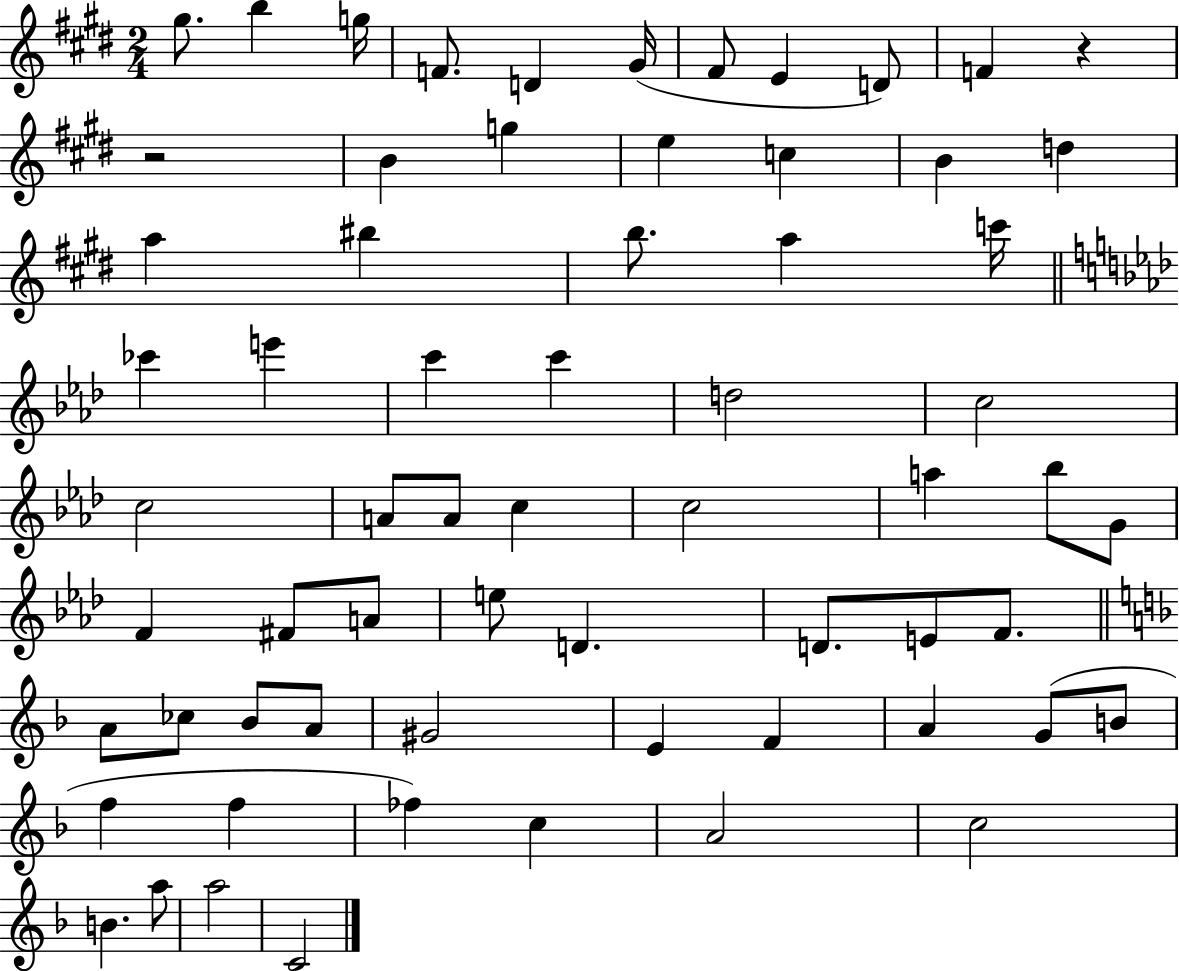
{
  \clef treble
  \numericTimeSignature
  \time 2/4
  \key e \major
  gis''8. b''4 g''16 | f'8. d'4 gis'16( | fis'8 e'4 d'8) | f'4 r4 | \break r2 | b'4 g''4 | e''4 c''4 | b'4 d''4 | \break a''4 bis''4 | b''8. a''4 c'''16 | \bar "||" \break \key f \minor ces'''4 e'''4 | c'''4 c'''4 | d''2 | c''2 | \break c''2 | a'8 a'8 c''4 | c''2 | a''4 bes''8 g'8 | \break f'4 fis'8 a'8 | e''8 d'4. | d'8. e'8 f'8. | \bar "||" \break \key d \minor a'8 ces''8 bes'8 a'8 | gis'2 | e'4 f'4 | a'4 g'8( b'8 | \break f''4 f''4 | fes''4) c''4 | a'2 | c''2 | \break b'4. a''8 | a''2 | c'2 | \bar "|."
}